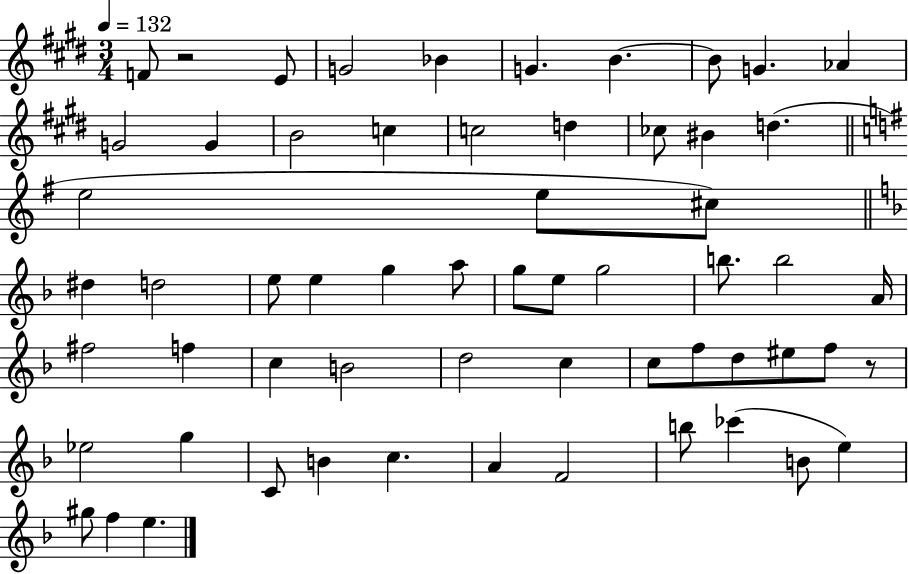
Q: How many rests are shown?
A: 2